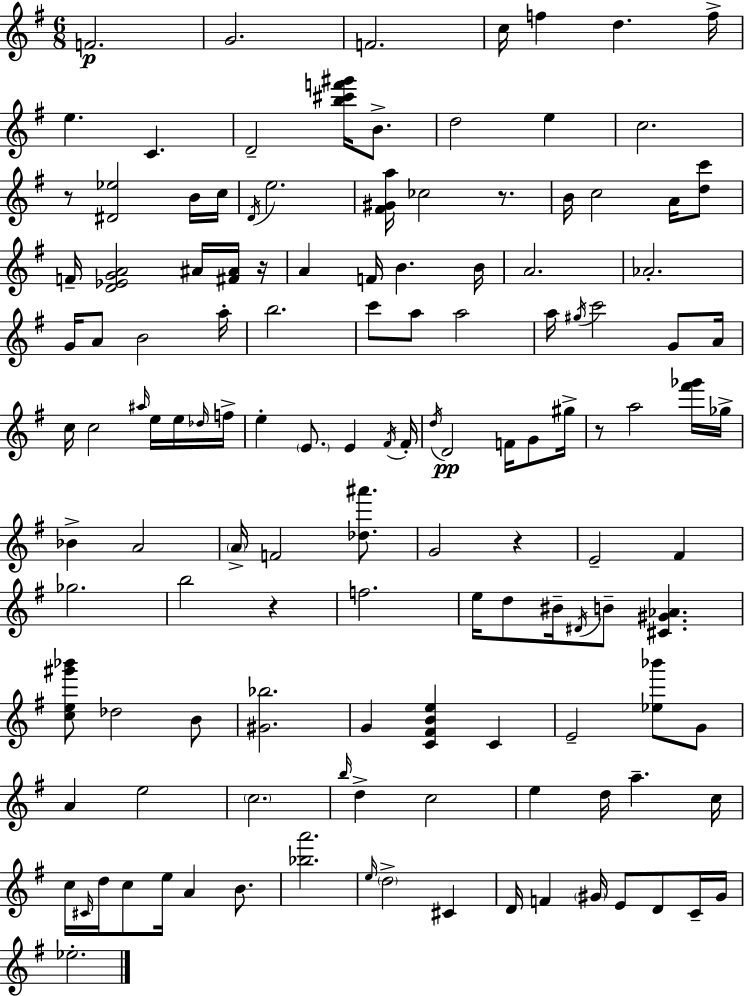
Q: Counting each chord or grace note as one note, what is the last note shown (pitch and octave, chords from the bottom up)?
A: Eb5